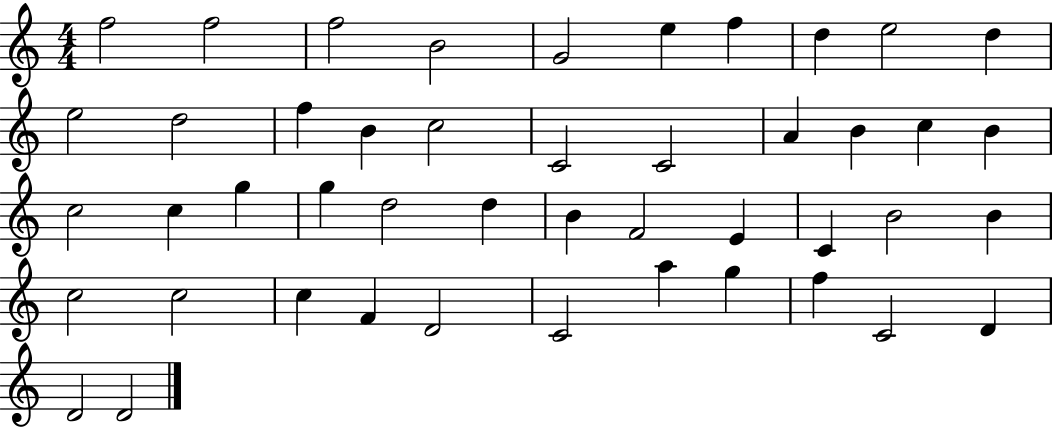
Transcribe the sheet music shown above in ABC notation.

X:1
T:
M:4/4
L:1/8
K:C
f4 f4 | f4 B4 | G4 e2 f2 | d2 e4 d2 |
e4 d4 | f2 B2 c4 | C4 C4 | A2 B2 c2 B2 |
c4 c2 g2 | g2 d4 d2 | B2 F4 E2 | C2 B4 B2 |
c4 c4 | c2 F2 D4 | C4 a2 g2 | f2 C4 D2 |
D4 D4 |]